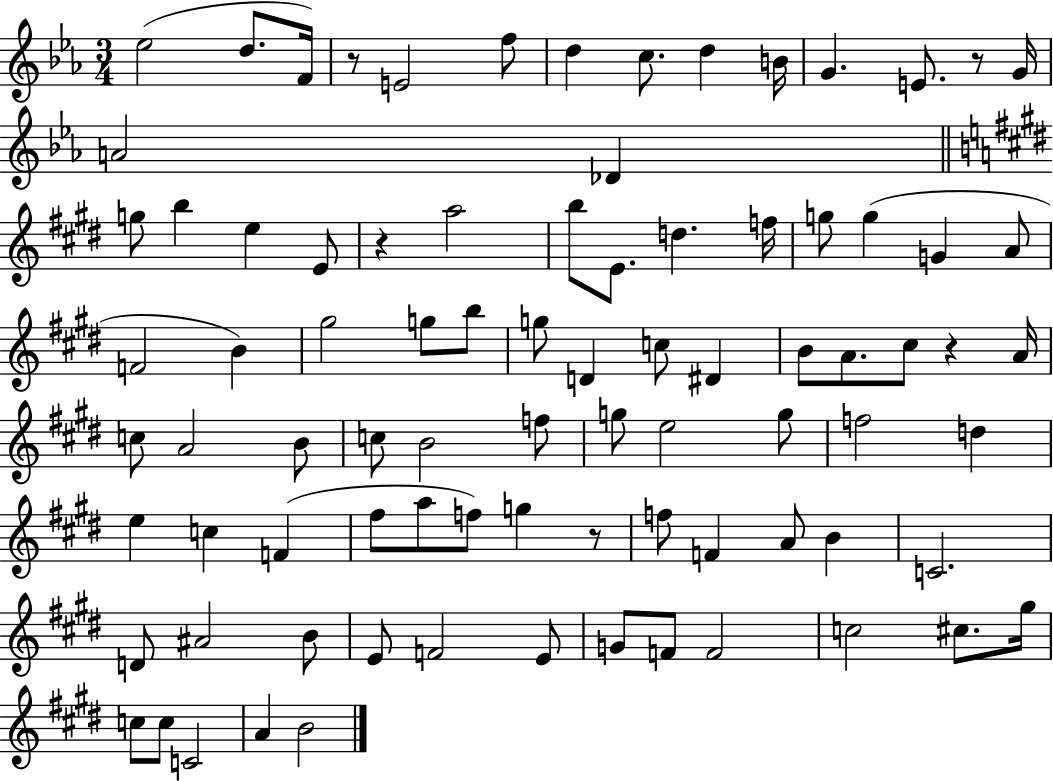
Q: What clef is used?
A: treble